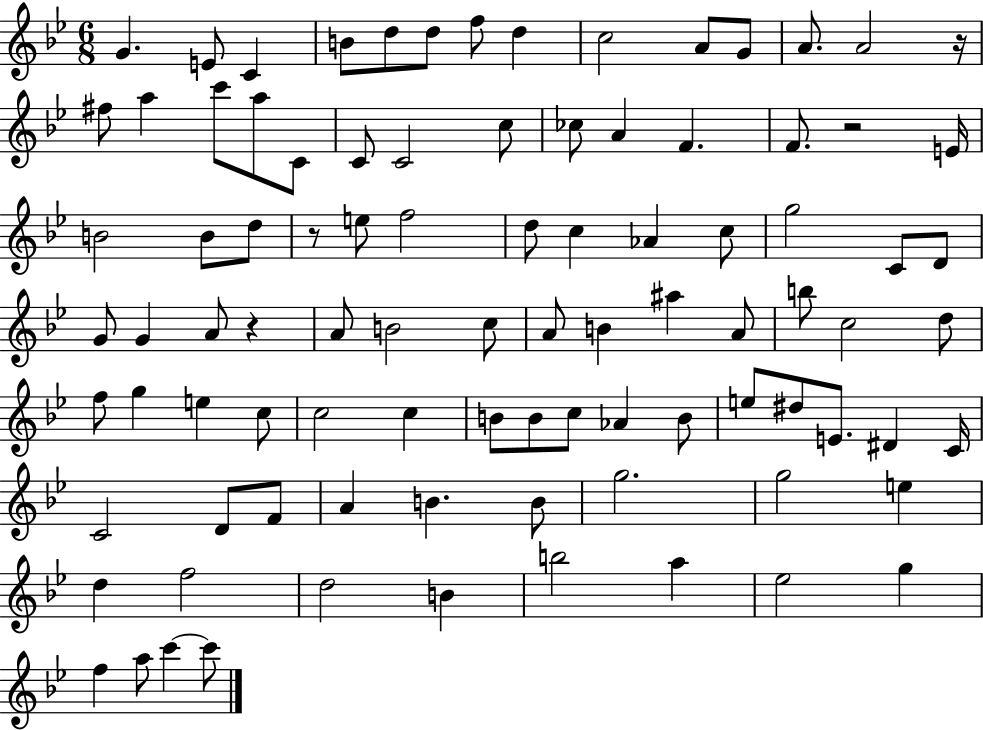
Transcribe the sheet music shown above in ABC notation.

X:1
T:
M:6/8
L:1/8
K:Bb
G3 =E C2 | =B d d f d2 | c4 A G | A3/2 A4 z/2 |
^f a2 c' a C | C C4 c | _c A2 F3 | F3/2 z4 =E/2 |
=B4 =B d | z =e f4 | d c2 _A2 c | g4 C D |
G G2 A z2 | A =B4 c | A =B2 ^a2 =A | =b c4 d |
f g2 =e2 c | c4 c2 | =B =B c _A2 =B | =e ^d =E3/2 ^D2 C/2 |
C4 D F | A2 =B3 =B | g6 | g4 =e2 |
d2 f4 | d4 =B2 | =b4 a2 | e4 g2 |
f2 a c'2- c' |]